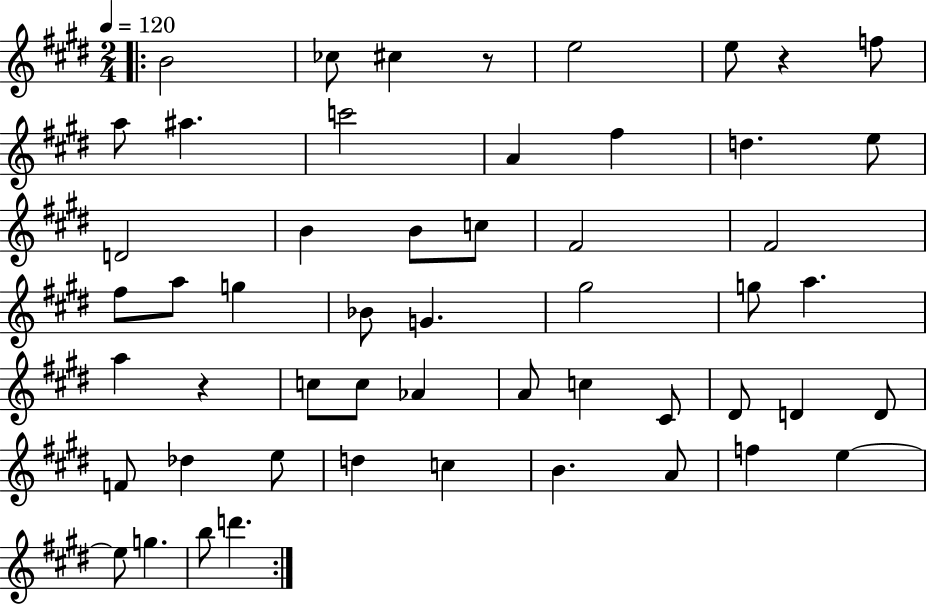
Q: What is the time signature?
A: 2/4